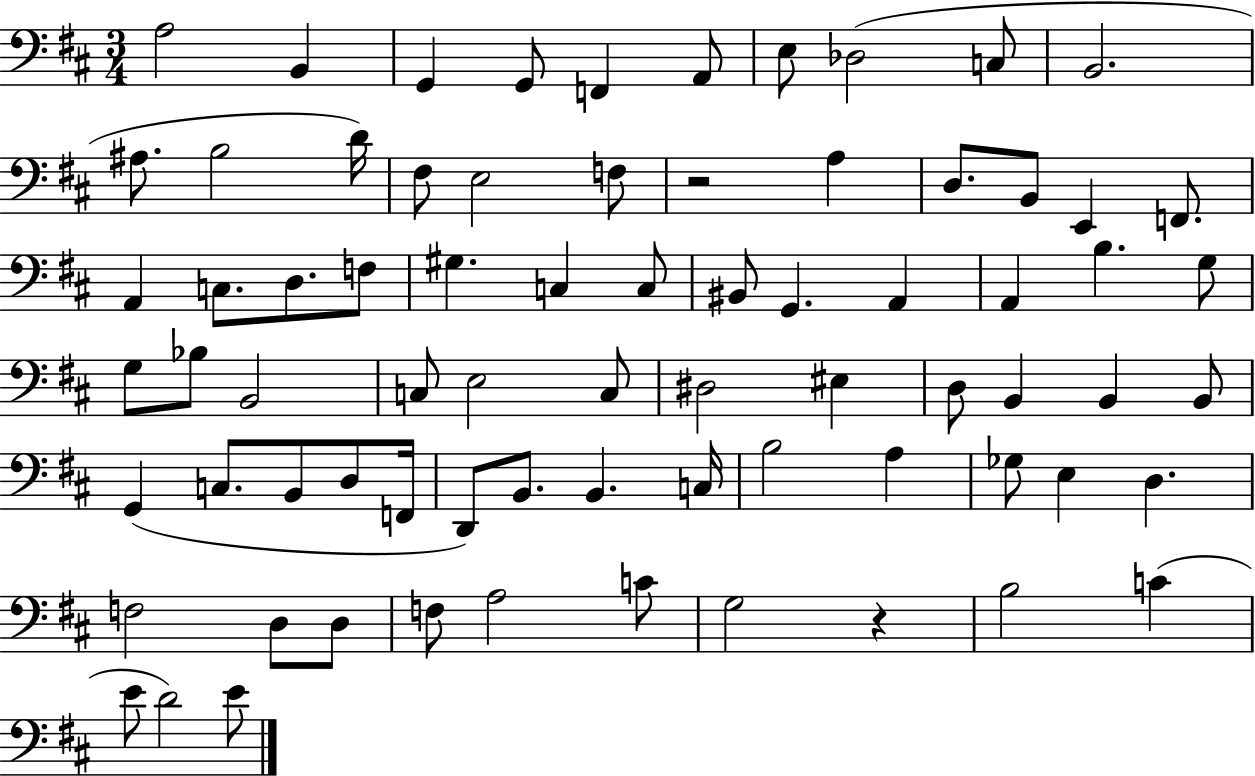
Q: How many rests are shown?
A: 2